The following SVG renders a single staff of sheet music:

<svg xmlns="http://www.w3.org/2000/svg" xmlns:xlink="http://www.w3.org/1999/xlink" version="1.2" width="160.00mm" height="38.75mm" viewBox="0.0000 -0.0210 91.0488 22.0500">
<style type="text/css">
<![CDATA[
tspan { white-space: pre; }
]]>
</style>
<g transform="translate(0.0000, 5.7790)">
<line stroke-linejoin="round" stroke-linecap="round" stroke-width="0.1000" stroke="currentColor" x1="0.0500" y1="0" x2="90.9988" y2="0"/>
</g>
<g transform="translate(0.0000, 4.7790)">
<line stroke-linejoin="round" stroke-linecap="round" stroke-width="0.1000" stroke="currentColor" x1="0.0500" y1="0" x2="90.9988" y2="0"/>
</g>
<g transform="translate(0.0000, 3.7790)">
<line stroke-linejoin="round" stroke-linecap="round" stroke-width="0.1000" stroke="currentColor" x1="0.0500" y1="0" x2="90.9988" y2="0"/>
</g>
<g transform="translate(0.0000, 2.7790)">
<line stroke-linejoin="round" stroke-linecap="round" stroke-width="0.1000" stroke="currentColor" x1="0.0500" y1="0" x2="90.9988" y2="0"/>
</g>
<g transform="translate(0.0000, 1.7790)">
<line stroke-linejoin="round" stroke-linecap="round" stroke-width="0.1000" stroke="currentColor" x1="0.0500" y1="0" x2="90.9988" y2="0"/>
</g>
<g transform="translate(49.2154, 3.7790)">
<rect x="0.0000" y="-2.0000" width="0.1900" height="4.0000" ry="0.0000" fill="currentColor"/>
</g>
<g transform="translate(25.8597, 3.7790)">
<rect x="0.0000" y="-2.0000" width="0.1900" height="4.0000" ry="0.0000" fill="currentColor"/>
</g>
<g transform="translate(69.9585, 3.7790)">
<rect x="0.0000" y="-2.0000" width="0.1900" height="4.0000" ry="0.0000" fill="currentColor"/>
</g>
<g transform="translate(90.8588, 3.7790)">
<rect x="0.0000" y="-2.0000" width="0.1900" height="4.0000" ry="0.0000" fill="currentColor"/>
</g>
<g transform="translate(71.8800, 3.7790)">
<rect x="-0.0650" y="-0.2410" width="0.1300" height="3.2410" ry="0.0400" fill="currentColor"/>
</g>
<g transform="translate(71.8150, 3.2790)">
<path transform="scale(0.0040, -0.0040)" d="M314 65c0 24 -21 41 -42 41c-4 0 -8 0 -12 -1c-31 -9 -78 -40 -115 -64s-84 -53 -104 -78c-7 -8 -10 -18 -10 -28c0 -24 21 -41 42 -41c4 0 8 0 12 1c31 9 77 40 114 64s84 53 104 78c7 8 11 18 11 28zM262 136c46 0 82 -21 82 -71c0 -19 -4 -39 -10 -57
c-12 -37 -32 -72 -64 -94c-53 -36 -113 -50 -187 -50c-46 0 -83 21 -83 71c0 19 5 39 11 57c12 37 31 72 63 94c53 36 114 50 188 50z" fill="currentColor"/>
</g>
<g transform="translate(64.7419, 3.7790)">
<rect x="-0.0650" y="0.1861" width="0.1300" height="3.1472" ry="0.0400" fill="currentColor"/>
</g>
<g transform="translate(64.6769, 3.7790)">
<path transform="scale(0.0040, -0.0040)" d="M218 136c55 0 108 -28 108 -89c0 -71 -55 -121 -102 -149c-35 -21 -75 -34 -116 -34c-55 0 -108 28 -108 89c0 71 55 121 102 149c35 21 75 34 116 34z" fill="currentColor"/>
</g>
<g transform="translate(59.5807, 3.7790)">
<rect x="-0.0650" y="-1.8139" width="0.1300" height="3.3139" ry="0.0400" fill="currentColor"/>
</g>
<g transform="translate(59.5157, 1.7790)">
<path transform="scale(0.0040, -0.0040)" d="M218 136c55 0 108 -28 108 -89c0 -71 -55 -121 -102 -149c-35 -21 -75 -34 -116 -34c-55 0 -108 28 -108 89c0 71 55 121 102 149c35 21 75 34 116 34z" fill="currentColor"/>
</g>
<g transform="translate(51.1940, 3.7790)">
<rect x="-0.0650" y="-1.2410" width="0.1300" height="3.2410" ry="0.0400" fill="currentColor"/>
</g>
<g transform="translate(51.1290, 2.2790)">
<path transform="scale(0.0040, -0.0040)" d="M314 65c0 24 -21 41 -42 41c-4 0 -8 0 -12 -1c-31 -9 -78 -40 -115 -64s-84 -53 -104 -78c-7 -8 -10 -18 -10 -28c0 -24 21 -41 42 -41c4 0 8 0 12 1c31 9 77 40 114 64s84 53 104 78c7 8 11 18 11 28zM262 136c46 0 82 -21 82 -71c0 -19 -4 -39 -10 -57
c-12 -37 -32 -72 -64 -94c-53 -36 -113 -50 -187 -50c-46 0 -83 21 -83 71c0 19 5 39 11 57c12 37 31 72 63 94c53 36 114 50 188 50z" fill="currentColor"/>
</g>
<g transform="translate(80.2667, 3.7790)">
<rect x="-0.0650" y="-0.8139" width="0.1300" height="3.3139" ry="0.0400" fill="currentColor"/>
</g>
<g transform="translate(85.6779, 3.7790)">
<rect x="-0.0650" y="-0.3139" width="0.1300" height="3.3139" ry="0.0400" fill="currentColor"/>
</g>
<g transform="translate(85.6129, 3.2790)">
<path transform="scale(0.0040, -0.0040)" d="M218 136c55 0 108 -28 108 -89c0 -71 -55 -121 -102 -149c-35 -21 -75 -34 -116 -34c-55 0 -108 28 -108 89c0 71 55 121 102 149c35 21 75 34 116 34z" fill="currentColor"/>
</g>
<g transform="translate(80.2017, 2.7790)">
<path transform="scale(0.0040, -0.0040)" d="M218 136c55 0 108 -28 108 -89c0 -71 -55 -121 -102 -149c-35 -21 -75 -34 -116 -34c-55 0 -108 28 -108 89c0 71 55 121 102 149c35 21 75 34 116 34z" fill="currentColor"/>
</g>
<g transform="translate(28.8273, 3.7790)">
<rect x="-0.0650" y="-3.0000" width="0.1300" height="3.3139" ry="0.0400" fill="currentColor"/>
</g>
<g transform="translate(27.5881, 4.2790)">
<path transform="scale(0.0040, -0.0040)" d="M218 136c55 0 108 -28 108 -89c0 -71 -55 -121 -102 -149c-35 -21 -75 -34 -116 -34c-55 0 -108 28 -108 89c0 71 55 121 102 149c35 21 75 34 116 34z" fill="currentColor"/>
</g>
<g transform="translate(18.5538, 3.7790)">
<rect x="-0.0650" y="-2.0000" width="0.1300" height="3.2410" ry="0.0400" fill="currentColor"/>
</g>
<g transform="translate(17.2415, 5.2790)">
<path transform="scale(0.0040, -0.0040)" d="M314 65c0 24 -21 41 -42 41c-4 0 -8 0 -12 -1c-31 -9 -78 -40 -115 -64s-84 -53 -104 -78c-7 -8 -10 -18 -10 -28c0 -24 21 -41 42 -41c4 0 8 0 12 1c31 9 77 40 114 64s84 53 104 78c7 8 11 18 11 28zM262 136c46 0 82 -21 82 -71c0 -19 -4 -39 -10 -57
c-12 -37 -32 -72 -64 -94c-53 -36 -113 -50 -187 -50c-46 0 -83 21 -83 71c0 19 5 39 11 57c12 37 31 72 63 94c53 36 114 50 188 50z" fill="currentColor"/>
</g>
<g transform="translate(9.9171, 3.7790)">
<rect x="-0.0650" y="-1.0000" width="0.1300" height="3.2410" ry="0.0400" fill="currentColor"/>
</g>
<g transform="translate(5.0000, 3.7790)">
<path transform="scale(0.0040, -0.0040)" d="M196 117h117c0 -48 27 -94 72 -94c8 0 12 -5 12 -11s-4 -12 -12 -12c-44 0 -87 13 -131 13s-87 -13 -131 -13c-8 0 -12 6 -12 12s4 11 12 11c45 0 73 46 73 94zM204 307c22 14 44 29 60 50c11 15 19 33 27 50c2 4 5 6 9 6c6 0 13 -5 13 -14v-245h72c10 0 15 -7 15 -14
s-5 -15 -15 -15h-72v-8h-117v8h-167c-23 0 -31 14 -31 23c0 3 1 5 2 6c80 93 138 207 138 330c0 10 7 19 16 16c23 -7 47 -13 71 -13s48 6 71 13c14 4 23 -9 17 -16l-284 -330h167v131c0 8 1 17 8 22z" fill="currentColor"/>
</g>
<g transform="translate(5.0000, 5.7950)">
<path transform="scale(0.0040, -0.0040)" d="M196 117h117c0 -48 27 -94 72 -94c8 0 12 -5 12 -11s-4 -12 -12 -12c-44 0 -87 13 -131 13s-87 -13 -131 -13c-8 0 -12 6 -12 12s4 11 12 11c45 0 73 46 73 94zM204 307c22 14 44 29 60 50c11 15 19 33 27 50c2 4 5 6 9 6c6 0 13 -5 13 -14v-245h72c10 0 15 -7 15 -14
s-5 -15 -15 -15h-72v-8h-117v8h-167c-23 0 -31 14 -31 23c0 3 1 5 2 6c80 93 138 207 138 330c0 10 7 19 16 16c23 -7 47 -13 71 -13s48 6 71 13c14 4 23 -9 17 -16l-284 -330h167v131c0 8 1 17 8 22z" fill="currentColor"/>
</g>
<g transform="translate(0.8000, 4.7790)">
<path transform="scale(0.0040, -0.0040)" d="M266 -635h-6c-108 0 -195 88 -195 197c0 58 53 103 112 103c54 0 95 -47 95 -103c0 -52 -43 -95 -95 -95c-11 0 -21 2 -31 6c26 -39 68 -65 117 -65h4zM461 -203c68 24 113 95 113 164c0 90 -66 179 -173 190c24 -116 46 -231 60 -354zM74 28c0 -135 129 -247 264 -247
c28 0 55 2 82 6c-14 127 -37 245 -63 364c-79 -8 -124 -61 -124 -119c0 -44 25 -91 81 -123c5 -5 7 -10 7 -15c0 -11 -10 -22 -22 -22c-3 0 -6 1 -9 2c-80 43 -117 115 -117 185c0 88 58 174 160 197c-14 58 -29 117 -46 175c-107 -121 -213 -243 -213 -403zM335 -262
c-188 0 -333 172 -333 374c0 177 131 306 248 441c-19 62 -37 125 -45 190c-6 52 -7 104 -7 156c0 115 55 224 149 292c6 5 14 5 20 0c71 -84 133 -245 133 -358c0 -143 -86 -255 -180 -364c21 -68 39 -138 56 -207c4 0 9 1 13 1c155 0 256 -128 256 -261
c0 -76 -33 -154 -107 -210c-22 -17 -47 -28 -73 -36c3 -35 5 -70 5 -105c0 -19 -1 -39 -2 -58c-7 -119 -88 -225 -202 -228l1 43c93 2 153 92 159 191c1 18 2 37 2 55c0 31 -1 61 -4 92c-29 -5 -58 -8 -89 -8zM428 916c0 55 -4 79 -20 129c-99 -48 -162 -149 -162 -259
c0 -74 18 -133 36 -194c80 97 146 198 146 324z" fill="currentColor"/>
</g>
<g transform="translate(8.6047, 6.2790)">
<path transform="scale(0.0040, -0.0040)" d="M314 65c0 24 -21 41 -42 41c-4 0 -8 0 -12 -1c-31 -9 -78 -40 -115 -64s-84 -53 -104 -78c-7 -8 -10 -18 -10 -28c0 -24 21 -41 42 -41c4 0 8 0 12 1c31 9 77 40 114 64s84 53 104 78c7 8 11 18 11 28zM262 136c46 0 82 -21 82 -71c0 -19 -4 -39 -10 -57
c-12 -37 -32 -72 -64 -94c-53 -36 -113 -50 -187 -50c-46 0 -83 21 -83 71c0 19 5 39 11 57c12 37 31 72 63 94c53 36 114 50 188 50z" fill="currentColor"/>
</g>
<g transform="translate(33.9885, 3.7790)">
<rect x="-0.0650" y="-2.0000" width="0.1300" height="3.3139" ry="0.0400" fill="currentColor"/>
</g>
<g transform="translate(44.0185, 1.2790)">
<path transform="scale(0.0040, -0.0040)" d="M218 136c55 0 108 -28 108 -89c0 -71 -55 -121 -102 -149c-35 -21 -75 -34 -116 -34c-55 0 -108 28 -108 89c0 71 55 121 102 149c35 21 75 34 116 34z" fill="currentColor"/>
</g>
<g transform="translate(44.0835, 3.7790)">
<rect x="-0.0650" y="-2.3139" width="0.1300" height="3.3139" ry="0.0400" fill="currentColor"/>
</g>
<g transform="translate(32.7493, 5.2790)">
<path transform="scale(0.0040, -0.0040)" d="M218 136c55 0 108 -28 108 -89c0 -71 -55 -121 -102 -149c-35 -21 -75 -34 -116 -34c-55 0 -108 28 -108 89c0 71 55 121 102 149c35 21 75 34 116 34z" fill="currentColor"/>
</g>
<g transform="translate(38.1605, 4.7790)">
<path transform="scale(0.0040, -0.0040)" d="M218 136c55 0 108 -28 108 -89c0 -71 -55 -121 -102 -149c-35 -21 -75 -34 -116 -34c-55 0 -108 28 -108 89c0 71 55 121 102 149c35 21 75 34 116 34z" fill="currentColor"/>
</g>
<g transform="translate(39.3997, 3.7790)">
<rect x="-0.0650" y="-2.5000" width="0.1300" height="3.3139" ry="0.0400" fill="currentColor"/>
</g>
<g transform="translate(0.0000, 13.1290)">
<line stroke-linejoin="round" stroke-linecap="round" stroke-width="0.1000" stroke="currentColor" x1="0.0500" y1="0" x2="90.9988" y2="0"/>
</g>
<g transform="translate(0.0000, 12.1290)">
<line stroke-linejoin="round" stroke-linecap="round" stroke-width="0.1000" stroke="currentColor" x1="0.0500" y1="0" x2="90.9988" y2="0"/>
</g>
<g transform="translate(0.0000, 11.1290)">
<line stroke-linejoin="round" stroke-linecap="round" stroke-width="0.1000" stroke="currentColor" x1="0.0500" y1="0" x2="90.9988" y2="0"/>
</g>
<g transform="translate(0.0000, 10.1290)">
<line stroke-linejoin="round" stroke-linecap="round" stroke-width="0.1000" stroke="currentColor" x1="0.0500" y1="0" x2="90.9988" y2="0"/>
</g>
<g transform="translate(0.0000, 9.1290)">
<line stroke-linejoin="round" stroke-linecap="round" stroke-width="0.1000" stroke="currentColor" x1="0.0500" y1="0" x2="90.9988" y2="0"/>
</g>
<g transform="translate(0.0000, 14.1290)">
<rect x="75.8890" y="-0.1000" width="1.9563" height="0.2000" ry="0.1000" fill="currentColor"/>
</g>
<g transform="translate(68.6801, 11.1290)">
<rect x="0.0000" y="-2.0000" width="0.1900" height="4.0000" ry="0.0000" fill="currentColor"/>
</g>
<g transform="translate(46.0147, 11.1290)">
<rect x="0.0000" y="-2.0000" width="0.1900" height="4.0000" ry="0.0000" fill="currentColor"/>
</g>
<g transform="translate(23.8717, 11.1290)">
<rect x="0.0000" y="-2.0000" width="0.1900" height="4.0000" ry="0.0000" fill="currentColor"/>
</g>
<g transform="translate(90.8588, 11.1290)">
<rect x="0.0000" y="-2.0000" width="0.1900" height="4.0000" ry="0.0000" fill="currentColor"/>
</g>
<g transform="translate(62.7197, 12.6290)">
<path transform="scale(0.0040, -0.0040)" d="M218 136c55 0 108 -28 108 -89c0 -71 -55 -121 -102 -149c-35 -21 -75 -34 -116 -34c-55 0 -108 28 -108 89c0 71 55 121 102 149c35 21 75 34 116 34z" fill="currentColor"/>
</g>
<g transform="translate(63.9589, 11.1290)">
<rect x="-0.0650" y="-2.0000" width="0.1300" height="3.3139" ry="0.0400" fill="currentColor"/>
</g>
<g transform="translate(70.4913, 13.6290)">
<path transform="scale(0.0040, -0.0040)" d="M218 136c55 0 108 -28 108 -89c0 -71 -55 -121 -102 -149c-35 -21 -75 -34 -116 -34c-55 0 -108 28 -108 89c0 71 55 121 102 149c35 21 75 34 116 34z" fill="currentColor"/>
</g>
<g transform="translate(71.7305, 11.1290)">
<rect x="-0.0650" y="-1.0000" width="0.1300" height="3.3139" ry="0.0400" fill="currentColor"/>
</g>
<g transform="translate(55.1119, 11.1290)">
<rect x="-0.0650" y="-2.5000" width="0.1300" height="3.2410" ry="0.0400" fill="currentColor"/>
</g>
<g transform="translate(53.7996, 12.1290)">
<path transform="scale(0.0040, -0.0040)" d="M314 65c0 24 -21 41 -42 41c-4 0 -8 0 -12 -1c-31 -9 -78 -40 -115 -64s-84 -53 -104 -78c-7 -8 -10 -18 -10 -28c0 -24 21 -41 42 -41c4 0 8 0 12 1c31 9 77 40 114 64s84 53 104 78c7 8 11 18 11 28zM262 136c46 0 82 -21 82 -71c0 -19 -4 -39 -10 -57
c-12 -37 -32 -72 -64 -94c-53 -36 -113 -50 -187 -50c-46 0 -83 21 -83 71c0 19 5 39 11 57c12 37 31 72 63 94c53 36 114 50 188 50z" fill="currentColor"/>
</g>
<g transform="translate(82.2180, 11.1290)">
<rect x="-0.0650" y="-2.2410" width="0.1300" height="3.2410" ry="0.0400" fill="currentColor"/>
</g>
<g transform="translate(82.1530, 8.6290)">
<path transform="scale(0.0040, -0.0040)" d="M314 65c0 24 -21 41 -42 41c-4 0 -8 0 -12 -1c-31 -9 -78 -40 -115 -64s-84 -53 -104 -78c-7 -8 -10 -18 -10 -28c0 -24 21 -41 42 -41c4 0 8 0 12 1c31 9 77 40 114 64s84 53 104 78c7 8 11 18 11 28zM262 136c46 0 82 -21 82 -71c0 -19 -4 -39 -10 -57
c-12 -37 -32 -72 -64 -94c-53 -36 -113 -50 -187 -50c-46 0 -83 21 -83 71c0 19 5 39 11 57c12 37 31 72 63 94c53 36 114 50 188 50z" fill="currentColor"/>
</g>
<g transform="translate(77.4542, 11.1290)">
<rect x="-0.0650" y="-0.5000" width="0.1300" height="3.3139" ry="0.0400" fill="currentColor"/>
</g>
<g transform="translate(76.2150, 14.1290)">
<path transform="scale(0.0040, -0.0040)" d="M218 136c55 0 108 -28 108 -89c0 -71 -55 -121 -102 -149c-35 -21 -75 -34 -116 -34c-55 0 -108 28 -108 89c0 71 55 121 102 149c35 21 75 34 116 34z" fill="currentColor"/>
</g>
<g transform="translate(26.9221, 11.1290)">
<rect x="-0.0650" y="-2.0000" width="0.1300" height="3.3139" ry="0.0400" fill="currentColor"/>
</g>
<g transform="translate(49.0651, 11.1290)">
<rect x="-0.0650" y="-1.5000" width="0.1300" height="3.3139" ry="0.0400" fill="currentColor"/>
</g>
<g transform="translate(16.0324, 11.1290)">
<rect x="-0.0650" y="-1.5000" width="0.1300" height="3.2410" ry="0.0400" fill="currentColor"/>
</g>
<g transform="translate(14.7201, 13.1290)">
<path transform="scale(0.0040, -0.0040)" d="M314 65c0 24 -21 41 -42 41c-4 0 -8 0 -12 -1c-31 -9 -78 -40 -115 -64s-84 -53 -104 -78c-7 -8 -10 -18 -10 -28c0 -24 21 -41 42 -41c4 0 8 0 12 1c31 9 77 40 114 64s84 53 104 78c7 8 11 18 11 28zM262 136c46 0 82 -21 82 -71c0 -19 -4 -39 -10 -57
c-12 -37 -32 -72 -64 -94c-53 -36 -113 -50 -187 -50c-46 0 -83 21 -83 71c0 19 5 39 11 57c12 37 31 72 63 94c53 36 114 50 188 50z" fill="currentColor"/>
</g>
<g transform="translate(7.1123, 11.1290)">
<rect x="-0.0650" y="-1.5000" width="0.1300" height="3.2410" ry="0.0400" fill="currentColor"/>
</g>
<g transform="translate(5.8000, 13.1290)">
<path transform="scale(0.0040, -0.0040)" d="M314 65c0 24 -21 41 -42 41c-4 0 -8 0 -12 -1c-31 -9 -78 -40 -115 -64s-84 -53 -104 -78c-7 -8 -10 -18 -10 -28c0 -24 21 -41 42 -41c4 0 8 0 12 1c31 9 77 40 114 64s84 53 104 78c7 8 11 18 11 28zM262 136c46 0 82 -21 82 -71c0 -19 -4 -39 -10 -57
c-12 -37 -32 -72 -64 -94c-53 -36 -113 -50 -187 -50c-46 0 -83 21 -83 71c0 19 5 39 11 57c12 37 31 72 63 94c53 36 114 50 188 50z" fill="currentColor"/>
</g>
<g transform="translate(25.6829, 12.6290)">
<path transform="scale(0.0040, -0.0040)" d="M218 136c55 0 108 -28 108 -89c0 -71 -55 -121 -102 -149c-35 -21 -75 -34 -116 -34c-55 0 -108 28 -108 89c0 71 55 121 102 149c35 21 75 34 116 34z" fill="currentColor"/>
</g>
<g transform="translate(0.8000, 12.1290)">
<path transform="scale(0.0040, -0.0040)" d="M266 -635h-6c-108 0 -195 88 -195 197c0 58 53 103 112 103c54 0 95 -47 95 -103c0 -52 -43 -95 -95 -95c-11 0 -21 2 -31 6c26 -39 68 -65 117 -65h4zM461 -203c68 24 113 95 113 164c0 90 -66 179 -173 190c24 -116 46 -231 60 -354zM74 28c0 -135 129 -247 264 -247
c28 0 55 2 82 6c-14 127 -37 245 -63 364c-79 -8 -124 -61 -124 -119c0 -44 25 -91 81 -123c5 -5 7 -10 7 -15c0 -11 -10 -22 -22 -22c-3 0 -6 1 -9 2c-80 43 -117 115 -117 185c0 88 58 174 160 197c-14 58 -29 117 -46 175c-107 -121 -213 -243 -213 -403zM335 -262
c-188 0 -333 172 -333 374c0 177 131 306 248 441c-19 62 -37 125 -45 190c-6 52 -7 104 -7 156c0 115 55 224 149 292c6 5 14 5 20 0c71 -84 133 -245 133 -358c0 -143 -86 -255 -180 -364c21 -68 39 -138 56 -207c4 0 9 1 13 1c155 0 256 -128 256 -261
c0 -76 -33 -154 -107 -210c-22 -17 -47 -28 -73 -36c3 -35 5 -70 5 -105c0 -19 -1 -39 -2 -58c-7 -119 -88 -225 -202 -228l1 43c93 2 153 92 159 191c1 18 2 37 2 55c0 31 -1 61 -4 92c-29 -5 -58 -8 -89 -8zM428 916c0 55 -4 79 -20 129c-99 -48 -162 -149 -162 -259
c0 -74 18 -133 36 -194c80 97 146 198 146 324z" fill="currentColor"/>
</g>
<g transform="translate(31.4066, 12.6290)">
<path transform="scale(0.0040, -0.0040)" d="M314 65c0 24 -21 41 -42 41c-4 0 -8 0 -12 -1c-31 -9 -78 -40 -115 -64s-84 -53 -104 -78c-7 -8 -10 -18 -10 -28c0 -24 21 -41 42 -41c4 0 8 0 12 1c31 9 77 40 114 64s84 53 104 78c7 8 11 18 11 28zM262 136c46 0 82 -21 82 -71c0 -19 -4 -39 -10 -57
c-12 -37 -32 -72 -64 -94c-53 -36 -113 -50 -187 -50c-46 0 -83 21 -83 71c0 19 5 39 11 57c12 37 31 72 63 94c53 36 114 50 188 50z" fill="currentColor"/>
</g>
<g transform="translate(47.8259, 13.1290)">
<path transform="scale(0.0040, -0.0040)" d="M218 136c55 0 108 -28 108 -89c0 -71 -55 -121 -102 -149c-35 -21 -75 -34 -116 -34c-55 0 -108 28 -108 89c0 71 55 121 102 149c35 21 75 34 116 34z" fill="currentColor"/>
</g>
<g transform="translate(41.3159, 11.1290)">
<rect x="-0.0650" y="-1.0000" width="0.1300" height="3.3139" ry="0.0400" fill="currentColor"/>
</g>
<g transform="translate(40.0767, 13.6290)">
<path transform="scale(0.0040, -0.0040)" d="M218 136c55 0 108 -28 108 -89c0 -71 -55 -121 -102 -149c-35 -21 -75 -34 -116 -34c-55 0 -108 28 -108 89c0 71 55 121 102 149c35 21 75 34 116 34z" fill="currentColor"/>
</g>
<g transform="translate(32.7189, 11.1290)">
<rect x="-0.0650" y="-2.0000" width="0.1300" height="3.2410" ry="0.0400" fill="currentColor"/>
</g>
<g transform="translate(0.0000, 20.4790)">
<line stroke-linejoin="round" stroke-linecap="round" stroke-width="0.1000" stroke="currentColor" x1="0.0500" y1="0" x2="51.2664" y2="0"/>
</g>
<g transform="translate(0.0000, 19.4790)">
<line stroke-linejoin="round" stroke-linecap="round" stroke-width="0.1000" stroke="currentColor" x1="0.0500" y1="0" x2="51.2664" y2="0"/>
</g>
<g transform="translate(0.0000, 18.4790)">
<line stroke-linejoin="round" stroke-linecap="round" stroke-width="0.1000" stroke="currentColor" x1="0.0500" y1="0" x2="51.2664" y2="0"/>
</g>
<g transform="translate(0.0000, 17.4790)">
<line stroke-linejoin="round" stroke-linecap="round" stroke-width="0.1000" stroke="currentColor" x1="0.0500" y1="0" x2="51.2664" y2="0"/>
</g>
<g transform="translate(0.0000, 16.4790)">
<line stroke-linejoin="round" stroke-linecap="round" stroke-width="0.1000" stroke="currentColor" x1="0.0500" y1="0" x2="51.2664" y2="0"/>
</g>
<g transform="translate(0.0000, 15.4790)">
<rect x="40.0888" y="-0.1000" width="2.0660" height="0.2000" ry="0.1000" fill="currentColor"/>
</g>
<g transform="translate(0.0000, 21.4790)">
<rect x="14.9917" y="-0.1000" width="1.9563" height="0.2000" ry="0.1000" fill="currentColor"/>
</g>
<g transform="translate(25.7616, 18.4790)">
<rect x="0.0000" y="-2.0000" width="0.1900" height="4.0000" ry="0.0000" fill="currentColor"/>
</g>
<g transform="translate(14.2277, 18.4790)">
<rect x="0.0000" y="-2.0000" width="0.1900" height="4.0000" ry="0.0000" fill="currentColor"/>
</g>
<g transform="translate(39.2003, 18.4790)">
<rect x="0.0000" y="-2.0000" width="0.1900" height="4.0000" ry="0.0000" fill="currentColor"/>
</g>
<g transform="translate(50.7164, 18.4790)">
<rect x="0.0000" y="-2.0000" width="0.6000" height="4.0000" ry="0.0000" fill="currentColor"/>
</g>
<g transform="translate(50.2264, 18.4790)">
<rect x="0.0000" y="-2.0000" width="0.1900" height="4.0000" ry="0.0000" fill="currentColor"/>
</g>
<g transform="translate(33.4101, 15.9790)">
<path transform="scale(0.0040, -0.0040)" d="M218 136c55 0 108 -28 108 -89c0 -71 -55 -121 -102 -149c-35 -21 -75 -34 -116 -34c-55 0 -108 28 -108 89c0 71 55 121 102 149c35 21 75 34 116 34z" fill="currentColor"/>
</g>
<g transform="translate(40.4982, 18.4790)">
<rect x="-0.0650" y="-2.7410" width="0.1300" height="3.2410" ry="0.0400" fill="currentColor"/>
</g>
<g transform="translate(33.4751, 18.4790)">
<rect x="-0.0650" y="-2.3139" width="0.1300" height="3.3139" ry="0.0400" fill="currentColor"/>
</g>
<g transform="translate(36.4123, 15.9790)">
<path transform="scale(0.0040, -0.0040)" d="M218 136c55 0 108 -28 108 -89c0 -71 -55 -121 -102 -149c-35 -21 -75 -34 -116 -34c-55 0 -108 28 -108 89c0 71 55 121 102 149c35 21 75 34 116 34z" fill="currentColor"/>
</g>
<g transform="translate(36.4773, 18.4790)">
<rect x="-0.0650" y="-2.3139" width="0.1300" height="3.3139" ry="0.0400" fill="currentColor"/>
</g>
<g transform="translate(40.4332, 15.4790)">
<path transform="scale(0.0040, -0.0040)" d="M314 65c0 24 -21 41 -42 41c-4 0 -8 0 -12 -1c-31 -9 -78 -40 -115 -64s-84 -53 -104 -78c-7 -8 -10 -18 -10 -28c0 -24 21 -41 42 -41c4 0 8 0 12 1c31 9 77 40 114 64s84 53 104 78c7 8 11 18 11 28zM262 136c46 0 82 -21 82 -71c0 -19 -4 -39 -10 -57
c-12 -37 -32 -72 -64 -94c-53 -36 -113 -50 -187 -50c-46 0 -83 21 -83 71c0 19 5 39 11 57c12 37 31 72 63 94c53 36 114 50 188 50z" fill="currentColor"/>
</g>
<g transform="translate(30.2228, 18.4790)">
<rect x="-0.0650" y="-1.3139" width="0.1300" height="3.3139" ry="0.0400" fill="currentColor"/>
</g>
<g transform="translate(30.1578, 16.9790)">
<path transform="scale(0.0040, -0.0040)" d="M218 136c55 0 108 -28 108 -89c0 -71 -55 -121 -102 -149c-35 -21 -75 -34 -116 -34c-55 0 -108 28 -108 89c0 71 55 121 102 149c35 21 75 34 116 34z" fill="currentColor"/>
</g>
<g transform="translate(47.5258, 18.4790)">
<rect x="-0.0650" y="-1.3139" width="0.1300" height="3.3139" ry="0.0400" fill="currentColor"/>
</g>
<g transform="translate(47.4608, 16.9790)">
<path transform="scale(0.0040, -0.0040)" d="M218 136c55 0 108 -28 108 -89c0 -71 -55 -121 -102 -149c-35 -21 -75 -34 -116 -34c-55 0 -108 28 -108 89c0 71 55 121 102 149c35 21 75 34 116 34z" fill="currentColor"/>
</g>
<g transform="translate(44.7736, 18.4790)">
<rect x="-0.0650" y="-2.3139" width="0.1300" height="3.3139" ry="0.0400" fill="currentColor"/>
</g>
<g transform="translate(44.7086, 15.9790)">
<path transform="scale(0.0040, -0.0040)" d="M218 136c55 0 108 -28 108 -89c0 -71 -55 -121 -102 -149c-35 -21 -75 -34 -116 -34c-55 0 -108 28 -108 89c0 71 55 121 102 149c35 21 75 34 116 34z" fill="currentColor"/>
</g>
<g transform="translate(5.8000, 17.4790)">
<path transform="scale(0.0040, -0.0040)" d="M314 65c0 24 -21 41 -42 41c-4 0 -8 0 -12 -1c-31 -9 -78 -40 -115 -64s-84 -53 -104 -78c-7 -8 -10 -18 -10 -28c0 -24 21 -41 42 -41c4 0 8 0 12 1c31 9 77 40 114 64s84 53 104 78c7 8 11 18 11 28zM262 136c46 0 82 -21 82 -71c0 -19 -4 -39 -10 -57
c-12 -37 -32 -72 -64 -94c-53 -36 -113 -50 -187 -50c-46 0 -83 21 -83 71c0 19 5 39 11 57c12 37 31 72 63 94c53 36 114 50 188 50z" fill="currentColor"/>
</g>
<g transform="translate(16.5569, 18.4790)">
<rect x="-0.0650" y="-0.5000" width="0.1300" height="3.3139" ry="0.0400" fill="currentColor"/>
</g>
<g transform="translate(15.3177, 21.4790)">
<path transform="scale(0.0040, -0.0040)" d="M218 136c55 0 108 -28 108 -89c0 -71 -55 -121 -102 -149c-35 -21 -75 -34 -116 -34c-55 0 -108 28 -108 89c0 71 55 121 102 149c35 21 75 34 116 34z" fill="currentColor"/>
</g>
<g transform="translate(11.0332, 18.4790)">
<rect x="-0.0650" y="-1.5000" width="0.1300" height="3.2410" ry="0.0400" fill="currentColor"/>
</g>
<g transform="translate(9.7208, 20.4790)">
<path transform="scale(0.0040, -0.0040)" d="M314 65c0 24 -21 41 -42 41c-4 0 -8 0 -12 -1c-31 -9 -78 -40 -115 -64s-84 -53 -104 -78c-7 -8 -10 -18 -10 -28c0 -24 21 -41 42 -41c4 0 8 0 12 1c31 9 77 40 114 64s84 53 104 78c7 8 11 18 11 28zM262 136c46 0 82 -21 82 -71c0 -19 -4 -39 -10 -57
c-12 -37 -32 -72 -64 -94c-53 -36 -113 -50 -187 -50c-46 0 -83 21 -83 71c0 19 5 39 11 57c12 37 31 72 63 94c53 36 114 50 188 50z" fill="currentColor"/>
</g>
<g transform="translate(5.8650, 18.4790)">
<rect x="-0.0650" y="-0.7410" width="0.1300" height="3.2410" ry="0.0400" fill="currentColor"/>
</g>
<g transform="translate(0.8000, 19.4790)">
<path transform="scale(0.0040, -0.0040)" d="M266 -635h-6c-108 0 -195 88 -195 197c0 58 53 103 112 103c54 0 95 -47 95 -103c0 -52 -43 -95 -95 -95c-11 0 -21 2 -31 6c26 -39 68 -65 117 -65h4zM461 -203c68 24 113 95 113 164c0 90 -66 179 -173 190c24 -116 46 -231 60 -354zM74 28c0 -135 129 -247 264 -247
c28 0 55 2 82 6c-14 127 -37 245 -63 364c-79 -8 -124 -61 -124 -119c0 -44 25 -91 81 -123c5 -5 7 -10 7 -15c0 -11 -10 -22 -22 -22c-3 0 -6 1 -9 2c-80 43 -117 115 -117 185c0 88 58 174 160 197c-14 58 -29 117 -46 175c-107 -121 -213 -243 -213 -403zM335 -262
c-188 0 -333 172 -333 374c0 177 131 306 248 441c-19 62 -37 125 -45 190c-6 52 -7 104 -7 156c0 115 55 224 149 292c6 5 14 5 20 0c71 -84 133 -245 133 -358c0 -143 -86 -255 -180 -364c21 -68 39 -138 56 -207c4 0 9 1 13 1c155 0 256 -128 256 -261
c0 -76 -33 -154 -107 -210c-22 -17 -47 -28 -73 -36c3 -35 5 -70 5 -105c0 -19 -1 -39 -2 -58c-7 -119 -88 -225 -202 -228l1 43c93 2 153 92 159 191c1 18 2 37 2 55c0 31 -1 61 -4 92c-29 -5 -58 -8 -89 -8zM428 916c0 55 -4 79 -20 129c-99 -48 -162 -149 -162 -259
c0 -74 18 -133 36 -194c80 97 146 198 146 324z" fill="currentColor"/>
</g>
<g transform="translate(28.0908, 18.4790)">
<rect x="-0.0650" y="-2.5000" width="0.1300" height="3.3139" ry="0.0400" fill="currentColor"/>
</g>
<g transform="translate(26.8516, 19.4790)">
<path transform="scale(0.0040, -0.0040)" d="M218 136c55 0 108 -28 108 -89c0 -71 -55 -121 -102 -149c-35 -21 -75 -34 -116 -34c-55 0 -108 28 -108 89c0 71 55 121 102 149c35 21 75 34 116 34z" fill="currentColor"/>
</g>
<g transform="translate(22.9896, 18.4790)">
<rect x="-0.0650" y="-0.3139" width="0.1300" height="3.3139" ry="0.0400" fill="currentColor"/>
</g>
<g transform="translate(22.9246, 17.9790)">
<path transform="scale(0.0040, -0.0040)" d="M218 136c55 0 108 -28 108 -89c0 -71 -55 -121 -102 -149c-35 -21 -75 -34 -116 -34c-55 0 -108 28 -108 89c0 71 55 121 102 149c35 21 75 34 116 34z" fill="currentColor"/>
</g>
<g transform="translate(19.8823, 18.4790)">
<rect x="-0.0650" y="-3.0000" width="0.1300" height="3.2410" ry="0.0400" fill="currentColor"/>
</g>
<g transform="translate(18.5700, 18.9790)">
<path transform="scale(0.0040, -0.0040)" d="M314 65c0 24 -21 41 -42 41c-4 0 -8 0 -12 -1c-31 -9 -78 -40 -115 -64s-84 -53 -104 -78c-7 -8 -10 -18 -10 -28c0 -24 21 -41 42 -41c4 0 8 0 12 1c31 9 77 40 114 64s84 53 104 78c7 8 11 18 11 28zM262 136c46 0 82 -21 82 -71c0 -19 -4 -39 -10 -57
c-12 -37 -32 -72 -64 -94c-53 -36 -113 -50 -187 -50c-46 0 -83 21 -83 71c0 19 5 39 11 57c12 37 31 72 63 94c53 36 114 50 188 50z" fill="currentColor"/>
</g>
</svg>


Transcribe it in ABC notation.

X:1
T:
M:4/4
L:1/8
K:C
D4 F4 | A2 F2 G2 g2 | e4 f2 B2 | c4 d2 c2 |
E4 E4 | F2 F4 D2 | E2 G4 F2 | D2 C2 g4 |
d4 E4 | C2 A4 c2 | G2 e2 g2 g2 | a4 g2 e2 |]